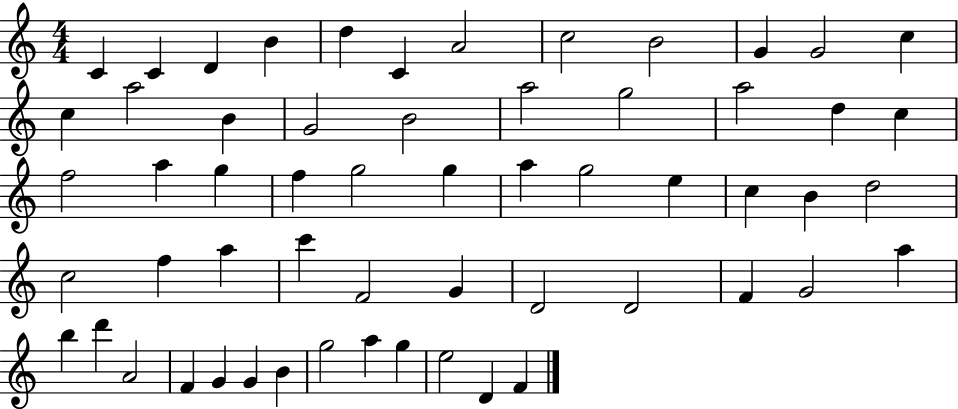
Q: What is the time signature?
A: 4/4